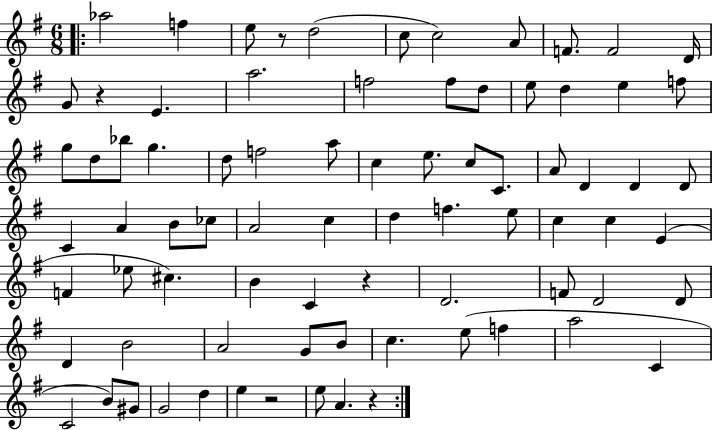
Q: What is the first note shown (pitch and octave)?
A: Ab5